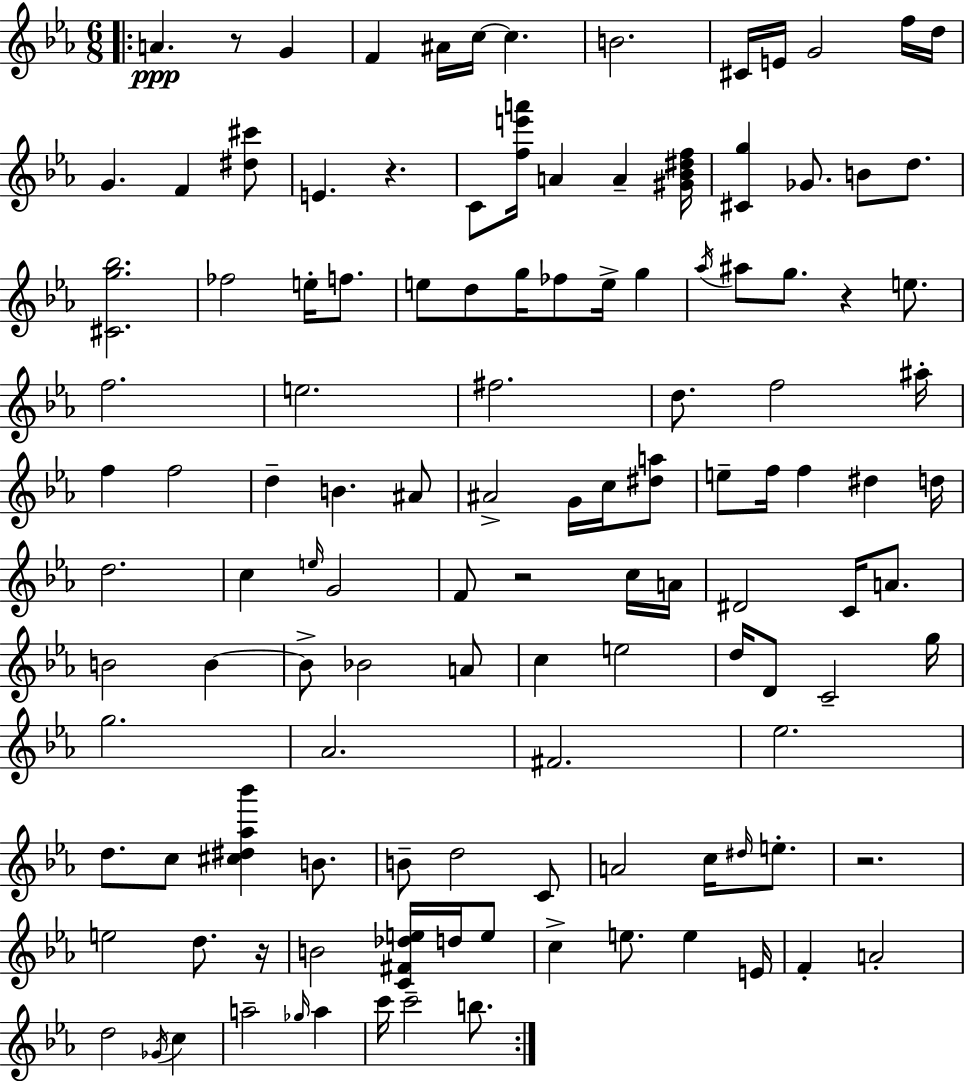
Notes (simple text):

A4/q. R/e G4/q F4/q A#4/s C5/s C5/q. B4/h. C#4/s E4/s G4/h F5/s D5/s G4/q. F4/q [D#5,C#6]/e E4/q. R/q. C4/e [F5,E6,A6]/s A4/q A4/q [G#4,Bb4,D#5,F5]/s [C#4,G5]/q Gb4/e. B4/e D5/e. [C#4,G5,Bb5]/h. Fb5/h E5/s F5/e. E5/e D5/e G5/s Fb5/e E5/s G5/q {Ab5/s} A#5/e G5/e. R/q E5/e. F5/h. E5/h. F#5/h. D5/e. F5/h A#5/s F5/q F5/h D5/q B4/q. A#4/e A#4/h G4/s C5/s [D#5,A5]/e E5/e F5/s F5/q D#5/q D5/s D5/h. C5/q {E5/s} G4/h F4/e R/h C5/s A4/s D#4/h C4/s A4/e. B4/h B4/q B4/e Bb4/h A4/e C5/q E5/h D5/s D4/e C4/h G5/s G5/h. Ab4/h. F#4/h. Eb5/h. D5/e. C5/e [C#5,D#5,Ab5,Bb6]/q B4/e. B4/e D5/h C4/e A4/h C5/s {D#5/s} E5/e. R/h. E5/h D5/e. R/s B4/h [C4,F#4,Db5,E5]/s D5/s E5/e C5/q E5/e. E5/q E4/s F4/q A4/h D5/h {Gb4/s} C5/q A5/h {Gb5/s} A5/q C6/s C6/h B5/e.